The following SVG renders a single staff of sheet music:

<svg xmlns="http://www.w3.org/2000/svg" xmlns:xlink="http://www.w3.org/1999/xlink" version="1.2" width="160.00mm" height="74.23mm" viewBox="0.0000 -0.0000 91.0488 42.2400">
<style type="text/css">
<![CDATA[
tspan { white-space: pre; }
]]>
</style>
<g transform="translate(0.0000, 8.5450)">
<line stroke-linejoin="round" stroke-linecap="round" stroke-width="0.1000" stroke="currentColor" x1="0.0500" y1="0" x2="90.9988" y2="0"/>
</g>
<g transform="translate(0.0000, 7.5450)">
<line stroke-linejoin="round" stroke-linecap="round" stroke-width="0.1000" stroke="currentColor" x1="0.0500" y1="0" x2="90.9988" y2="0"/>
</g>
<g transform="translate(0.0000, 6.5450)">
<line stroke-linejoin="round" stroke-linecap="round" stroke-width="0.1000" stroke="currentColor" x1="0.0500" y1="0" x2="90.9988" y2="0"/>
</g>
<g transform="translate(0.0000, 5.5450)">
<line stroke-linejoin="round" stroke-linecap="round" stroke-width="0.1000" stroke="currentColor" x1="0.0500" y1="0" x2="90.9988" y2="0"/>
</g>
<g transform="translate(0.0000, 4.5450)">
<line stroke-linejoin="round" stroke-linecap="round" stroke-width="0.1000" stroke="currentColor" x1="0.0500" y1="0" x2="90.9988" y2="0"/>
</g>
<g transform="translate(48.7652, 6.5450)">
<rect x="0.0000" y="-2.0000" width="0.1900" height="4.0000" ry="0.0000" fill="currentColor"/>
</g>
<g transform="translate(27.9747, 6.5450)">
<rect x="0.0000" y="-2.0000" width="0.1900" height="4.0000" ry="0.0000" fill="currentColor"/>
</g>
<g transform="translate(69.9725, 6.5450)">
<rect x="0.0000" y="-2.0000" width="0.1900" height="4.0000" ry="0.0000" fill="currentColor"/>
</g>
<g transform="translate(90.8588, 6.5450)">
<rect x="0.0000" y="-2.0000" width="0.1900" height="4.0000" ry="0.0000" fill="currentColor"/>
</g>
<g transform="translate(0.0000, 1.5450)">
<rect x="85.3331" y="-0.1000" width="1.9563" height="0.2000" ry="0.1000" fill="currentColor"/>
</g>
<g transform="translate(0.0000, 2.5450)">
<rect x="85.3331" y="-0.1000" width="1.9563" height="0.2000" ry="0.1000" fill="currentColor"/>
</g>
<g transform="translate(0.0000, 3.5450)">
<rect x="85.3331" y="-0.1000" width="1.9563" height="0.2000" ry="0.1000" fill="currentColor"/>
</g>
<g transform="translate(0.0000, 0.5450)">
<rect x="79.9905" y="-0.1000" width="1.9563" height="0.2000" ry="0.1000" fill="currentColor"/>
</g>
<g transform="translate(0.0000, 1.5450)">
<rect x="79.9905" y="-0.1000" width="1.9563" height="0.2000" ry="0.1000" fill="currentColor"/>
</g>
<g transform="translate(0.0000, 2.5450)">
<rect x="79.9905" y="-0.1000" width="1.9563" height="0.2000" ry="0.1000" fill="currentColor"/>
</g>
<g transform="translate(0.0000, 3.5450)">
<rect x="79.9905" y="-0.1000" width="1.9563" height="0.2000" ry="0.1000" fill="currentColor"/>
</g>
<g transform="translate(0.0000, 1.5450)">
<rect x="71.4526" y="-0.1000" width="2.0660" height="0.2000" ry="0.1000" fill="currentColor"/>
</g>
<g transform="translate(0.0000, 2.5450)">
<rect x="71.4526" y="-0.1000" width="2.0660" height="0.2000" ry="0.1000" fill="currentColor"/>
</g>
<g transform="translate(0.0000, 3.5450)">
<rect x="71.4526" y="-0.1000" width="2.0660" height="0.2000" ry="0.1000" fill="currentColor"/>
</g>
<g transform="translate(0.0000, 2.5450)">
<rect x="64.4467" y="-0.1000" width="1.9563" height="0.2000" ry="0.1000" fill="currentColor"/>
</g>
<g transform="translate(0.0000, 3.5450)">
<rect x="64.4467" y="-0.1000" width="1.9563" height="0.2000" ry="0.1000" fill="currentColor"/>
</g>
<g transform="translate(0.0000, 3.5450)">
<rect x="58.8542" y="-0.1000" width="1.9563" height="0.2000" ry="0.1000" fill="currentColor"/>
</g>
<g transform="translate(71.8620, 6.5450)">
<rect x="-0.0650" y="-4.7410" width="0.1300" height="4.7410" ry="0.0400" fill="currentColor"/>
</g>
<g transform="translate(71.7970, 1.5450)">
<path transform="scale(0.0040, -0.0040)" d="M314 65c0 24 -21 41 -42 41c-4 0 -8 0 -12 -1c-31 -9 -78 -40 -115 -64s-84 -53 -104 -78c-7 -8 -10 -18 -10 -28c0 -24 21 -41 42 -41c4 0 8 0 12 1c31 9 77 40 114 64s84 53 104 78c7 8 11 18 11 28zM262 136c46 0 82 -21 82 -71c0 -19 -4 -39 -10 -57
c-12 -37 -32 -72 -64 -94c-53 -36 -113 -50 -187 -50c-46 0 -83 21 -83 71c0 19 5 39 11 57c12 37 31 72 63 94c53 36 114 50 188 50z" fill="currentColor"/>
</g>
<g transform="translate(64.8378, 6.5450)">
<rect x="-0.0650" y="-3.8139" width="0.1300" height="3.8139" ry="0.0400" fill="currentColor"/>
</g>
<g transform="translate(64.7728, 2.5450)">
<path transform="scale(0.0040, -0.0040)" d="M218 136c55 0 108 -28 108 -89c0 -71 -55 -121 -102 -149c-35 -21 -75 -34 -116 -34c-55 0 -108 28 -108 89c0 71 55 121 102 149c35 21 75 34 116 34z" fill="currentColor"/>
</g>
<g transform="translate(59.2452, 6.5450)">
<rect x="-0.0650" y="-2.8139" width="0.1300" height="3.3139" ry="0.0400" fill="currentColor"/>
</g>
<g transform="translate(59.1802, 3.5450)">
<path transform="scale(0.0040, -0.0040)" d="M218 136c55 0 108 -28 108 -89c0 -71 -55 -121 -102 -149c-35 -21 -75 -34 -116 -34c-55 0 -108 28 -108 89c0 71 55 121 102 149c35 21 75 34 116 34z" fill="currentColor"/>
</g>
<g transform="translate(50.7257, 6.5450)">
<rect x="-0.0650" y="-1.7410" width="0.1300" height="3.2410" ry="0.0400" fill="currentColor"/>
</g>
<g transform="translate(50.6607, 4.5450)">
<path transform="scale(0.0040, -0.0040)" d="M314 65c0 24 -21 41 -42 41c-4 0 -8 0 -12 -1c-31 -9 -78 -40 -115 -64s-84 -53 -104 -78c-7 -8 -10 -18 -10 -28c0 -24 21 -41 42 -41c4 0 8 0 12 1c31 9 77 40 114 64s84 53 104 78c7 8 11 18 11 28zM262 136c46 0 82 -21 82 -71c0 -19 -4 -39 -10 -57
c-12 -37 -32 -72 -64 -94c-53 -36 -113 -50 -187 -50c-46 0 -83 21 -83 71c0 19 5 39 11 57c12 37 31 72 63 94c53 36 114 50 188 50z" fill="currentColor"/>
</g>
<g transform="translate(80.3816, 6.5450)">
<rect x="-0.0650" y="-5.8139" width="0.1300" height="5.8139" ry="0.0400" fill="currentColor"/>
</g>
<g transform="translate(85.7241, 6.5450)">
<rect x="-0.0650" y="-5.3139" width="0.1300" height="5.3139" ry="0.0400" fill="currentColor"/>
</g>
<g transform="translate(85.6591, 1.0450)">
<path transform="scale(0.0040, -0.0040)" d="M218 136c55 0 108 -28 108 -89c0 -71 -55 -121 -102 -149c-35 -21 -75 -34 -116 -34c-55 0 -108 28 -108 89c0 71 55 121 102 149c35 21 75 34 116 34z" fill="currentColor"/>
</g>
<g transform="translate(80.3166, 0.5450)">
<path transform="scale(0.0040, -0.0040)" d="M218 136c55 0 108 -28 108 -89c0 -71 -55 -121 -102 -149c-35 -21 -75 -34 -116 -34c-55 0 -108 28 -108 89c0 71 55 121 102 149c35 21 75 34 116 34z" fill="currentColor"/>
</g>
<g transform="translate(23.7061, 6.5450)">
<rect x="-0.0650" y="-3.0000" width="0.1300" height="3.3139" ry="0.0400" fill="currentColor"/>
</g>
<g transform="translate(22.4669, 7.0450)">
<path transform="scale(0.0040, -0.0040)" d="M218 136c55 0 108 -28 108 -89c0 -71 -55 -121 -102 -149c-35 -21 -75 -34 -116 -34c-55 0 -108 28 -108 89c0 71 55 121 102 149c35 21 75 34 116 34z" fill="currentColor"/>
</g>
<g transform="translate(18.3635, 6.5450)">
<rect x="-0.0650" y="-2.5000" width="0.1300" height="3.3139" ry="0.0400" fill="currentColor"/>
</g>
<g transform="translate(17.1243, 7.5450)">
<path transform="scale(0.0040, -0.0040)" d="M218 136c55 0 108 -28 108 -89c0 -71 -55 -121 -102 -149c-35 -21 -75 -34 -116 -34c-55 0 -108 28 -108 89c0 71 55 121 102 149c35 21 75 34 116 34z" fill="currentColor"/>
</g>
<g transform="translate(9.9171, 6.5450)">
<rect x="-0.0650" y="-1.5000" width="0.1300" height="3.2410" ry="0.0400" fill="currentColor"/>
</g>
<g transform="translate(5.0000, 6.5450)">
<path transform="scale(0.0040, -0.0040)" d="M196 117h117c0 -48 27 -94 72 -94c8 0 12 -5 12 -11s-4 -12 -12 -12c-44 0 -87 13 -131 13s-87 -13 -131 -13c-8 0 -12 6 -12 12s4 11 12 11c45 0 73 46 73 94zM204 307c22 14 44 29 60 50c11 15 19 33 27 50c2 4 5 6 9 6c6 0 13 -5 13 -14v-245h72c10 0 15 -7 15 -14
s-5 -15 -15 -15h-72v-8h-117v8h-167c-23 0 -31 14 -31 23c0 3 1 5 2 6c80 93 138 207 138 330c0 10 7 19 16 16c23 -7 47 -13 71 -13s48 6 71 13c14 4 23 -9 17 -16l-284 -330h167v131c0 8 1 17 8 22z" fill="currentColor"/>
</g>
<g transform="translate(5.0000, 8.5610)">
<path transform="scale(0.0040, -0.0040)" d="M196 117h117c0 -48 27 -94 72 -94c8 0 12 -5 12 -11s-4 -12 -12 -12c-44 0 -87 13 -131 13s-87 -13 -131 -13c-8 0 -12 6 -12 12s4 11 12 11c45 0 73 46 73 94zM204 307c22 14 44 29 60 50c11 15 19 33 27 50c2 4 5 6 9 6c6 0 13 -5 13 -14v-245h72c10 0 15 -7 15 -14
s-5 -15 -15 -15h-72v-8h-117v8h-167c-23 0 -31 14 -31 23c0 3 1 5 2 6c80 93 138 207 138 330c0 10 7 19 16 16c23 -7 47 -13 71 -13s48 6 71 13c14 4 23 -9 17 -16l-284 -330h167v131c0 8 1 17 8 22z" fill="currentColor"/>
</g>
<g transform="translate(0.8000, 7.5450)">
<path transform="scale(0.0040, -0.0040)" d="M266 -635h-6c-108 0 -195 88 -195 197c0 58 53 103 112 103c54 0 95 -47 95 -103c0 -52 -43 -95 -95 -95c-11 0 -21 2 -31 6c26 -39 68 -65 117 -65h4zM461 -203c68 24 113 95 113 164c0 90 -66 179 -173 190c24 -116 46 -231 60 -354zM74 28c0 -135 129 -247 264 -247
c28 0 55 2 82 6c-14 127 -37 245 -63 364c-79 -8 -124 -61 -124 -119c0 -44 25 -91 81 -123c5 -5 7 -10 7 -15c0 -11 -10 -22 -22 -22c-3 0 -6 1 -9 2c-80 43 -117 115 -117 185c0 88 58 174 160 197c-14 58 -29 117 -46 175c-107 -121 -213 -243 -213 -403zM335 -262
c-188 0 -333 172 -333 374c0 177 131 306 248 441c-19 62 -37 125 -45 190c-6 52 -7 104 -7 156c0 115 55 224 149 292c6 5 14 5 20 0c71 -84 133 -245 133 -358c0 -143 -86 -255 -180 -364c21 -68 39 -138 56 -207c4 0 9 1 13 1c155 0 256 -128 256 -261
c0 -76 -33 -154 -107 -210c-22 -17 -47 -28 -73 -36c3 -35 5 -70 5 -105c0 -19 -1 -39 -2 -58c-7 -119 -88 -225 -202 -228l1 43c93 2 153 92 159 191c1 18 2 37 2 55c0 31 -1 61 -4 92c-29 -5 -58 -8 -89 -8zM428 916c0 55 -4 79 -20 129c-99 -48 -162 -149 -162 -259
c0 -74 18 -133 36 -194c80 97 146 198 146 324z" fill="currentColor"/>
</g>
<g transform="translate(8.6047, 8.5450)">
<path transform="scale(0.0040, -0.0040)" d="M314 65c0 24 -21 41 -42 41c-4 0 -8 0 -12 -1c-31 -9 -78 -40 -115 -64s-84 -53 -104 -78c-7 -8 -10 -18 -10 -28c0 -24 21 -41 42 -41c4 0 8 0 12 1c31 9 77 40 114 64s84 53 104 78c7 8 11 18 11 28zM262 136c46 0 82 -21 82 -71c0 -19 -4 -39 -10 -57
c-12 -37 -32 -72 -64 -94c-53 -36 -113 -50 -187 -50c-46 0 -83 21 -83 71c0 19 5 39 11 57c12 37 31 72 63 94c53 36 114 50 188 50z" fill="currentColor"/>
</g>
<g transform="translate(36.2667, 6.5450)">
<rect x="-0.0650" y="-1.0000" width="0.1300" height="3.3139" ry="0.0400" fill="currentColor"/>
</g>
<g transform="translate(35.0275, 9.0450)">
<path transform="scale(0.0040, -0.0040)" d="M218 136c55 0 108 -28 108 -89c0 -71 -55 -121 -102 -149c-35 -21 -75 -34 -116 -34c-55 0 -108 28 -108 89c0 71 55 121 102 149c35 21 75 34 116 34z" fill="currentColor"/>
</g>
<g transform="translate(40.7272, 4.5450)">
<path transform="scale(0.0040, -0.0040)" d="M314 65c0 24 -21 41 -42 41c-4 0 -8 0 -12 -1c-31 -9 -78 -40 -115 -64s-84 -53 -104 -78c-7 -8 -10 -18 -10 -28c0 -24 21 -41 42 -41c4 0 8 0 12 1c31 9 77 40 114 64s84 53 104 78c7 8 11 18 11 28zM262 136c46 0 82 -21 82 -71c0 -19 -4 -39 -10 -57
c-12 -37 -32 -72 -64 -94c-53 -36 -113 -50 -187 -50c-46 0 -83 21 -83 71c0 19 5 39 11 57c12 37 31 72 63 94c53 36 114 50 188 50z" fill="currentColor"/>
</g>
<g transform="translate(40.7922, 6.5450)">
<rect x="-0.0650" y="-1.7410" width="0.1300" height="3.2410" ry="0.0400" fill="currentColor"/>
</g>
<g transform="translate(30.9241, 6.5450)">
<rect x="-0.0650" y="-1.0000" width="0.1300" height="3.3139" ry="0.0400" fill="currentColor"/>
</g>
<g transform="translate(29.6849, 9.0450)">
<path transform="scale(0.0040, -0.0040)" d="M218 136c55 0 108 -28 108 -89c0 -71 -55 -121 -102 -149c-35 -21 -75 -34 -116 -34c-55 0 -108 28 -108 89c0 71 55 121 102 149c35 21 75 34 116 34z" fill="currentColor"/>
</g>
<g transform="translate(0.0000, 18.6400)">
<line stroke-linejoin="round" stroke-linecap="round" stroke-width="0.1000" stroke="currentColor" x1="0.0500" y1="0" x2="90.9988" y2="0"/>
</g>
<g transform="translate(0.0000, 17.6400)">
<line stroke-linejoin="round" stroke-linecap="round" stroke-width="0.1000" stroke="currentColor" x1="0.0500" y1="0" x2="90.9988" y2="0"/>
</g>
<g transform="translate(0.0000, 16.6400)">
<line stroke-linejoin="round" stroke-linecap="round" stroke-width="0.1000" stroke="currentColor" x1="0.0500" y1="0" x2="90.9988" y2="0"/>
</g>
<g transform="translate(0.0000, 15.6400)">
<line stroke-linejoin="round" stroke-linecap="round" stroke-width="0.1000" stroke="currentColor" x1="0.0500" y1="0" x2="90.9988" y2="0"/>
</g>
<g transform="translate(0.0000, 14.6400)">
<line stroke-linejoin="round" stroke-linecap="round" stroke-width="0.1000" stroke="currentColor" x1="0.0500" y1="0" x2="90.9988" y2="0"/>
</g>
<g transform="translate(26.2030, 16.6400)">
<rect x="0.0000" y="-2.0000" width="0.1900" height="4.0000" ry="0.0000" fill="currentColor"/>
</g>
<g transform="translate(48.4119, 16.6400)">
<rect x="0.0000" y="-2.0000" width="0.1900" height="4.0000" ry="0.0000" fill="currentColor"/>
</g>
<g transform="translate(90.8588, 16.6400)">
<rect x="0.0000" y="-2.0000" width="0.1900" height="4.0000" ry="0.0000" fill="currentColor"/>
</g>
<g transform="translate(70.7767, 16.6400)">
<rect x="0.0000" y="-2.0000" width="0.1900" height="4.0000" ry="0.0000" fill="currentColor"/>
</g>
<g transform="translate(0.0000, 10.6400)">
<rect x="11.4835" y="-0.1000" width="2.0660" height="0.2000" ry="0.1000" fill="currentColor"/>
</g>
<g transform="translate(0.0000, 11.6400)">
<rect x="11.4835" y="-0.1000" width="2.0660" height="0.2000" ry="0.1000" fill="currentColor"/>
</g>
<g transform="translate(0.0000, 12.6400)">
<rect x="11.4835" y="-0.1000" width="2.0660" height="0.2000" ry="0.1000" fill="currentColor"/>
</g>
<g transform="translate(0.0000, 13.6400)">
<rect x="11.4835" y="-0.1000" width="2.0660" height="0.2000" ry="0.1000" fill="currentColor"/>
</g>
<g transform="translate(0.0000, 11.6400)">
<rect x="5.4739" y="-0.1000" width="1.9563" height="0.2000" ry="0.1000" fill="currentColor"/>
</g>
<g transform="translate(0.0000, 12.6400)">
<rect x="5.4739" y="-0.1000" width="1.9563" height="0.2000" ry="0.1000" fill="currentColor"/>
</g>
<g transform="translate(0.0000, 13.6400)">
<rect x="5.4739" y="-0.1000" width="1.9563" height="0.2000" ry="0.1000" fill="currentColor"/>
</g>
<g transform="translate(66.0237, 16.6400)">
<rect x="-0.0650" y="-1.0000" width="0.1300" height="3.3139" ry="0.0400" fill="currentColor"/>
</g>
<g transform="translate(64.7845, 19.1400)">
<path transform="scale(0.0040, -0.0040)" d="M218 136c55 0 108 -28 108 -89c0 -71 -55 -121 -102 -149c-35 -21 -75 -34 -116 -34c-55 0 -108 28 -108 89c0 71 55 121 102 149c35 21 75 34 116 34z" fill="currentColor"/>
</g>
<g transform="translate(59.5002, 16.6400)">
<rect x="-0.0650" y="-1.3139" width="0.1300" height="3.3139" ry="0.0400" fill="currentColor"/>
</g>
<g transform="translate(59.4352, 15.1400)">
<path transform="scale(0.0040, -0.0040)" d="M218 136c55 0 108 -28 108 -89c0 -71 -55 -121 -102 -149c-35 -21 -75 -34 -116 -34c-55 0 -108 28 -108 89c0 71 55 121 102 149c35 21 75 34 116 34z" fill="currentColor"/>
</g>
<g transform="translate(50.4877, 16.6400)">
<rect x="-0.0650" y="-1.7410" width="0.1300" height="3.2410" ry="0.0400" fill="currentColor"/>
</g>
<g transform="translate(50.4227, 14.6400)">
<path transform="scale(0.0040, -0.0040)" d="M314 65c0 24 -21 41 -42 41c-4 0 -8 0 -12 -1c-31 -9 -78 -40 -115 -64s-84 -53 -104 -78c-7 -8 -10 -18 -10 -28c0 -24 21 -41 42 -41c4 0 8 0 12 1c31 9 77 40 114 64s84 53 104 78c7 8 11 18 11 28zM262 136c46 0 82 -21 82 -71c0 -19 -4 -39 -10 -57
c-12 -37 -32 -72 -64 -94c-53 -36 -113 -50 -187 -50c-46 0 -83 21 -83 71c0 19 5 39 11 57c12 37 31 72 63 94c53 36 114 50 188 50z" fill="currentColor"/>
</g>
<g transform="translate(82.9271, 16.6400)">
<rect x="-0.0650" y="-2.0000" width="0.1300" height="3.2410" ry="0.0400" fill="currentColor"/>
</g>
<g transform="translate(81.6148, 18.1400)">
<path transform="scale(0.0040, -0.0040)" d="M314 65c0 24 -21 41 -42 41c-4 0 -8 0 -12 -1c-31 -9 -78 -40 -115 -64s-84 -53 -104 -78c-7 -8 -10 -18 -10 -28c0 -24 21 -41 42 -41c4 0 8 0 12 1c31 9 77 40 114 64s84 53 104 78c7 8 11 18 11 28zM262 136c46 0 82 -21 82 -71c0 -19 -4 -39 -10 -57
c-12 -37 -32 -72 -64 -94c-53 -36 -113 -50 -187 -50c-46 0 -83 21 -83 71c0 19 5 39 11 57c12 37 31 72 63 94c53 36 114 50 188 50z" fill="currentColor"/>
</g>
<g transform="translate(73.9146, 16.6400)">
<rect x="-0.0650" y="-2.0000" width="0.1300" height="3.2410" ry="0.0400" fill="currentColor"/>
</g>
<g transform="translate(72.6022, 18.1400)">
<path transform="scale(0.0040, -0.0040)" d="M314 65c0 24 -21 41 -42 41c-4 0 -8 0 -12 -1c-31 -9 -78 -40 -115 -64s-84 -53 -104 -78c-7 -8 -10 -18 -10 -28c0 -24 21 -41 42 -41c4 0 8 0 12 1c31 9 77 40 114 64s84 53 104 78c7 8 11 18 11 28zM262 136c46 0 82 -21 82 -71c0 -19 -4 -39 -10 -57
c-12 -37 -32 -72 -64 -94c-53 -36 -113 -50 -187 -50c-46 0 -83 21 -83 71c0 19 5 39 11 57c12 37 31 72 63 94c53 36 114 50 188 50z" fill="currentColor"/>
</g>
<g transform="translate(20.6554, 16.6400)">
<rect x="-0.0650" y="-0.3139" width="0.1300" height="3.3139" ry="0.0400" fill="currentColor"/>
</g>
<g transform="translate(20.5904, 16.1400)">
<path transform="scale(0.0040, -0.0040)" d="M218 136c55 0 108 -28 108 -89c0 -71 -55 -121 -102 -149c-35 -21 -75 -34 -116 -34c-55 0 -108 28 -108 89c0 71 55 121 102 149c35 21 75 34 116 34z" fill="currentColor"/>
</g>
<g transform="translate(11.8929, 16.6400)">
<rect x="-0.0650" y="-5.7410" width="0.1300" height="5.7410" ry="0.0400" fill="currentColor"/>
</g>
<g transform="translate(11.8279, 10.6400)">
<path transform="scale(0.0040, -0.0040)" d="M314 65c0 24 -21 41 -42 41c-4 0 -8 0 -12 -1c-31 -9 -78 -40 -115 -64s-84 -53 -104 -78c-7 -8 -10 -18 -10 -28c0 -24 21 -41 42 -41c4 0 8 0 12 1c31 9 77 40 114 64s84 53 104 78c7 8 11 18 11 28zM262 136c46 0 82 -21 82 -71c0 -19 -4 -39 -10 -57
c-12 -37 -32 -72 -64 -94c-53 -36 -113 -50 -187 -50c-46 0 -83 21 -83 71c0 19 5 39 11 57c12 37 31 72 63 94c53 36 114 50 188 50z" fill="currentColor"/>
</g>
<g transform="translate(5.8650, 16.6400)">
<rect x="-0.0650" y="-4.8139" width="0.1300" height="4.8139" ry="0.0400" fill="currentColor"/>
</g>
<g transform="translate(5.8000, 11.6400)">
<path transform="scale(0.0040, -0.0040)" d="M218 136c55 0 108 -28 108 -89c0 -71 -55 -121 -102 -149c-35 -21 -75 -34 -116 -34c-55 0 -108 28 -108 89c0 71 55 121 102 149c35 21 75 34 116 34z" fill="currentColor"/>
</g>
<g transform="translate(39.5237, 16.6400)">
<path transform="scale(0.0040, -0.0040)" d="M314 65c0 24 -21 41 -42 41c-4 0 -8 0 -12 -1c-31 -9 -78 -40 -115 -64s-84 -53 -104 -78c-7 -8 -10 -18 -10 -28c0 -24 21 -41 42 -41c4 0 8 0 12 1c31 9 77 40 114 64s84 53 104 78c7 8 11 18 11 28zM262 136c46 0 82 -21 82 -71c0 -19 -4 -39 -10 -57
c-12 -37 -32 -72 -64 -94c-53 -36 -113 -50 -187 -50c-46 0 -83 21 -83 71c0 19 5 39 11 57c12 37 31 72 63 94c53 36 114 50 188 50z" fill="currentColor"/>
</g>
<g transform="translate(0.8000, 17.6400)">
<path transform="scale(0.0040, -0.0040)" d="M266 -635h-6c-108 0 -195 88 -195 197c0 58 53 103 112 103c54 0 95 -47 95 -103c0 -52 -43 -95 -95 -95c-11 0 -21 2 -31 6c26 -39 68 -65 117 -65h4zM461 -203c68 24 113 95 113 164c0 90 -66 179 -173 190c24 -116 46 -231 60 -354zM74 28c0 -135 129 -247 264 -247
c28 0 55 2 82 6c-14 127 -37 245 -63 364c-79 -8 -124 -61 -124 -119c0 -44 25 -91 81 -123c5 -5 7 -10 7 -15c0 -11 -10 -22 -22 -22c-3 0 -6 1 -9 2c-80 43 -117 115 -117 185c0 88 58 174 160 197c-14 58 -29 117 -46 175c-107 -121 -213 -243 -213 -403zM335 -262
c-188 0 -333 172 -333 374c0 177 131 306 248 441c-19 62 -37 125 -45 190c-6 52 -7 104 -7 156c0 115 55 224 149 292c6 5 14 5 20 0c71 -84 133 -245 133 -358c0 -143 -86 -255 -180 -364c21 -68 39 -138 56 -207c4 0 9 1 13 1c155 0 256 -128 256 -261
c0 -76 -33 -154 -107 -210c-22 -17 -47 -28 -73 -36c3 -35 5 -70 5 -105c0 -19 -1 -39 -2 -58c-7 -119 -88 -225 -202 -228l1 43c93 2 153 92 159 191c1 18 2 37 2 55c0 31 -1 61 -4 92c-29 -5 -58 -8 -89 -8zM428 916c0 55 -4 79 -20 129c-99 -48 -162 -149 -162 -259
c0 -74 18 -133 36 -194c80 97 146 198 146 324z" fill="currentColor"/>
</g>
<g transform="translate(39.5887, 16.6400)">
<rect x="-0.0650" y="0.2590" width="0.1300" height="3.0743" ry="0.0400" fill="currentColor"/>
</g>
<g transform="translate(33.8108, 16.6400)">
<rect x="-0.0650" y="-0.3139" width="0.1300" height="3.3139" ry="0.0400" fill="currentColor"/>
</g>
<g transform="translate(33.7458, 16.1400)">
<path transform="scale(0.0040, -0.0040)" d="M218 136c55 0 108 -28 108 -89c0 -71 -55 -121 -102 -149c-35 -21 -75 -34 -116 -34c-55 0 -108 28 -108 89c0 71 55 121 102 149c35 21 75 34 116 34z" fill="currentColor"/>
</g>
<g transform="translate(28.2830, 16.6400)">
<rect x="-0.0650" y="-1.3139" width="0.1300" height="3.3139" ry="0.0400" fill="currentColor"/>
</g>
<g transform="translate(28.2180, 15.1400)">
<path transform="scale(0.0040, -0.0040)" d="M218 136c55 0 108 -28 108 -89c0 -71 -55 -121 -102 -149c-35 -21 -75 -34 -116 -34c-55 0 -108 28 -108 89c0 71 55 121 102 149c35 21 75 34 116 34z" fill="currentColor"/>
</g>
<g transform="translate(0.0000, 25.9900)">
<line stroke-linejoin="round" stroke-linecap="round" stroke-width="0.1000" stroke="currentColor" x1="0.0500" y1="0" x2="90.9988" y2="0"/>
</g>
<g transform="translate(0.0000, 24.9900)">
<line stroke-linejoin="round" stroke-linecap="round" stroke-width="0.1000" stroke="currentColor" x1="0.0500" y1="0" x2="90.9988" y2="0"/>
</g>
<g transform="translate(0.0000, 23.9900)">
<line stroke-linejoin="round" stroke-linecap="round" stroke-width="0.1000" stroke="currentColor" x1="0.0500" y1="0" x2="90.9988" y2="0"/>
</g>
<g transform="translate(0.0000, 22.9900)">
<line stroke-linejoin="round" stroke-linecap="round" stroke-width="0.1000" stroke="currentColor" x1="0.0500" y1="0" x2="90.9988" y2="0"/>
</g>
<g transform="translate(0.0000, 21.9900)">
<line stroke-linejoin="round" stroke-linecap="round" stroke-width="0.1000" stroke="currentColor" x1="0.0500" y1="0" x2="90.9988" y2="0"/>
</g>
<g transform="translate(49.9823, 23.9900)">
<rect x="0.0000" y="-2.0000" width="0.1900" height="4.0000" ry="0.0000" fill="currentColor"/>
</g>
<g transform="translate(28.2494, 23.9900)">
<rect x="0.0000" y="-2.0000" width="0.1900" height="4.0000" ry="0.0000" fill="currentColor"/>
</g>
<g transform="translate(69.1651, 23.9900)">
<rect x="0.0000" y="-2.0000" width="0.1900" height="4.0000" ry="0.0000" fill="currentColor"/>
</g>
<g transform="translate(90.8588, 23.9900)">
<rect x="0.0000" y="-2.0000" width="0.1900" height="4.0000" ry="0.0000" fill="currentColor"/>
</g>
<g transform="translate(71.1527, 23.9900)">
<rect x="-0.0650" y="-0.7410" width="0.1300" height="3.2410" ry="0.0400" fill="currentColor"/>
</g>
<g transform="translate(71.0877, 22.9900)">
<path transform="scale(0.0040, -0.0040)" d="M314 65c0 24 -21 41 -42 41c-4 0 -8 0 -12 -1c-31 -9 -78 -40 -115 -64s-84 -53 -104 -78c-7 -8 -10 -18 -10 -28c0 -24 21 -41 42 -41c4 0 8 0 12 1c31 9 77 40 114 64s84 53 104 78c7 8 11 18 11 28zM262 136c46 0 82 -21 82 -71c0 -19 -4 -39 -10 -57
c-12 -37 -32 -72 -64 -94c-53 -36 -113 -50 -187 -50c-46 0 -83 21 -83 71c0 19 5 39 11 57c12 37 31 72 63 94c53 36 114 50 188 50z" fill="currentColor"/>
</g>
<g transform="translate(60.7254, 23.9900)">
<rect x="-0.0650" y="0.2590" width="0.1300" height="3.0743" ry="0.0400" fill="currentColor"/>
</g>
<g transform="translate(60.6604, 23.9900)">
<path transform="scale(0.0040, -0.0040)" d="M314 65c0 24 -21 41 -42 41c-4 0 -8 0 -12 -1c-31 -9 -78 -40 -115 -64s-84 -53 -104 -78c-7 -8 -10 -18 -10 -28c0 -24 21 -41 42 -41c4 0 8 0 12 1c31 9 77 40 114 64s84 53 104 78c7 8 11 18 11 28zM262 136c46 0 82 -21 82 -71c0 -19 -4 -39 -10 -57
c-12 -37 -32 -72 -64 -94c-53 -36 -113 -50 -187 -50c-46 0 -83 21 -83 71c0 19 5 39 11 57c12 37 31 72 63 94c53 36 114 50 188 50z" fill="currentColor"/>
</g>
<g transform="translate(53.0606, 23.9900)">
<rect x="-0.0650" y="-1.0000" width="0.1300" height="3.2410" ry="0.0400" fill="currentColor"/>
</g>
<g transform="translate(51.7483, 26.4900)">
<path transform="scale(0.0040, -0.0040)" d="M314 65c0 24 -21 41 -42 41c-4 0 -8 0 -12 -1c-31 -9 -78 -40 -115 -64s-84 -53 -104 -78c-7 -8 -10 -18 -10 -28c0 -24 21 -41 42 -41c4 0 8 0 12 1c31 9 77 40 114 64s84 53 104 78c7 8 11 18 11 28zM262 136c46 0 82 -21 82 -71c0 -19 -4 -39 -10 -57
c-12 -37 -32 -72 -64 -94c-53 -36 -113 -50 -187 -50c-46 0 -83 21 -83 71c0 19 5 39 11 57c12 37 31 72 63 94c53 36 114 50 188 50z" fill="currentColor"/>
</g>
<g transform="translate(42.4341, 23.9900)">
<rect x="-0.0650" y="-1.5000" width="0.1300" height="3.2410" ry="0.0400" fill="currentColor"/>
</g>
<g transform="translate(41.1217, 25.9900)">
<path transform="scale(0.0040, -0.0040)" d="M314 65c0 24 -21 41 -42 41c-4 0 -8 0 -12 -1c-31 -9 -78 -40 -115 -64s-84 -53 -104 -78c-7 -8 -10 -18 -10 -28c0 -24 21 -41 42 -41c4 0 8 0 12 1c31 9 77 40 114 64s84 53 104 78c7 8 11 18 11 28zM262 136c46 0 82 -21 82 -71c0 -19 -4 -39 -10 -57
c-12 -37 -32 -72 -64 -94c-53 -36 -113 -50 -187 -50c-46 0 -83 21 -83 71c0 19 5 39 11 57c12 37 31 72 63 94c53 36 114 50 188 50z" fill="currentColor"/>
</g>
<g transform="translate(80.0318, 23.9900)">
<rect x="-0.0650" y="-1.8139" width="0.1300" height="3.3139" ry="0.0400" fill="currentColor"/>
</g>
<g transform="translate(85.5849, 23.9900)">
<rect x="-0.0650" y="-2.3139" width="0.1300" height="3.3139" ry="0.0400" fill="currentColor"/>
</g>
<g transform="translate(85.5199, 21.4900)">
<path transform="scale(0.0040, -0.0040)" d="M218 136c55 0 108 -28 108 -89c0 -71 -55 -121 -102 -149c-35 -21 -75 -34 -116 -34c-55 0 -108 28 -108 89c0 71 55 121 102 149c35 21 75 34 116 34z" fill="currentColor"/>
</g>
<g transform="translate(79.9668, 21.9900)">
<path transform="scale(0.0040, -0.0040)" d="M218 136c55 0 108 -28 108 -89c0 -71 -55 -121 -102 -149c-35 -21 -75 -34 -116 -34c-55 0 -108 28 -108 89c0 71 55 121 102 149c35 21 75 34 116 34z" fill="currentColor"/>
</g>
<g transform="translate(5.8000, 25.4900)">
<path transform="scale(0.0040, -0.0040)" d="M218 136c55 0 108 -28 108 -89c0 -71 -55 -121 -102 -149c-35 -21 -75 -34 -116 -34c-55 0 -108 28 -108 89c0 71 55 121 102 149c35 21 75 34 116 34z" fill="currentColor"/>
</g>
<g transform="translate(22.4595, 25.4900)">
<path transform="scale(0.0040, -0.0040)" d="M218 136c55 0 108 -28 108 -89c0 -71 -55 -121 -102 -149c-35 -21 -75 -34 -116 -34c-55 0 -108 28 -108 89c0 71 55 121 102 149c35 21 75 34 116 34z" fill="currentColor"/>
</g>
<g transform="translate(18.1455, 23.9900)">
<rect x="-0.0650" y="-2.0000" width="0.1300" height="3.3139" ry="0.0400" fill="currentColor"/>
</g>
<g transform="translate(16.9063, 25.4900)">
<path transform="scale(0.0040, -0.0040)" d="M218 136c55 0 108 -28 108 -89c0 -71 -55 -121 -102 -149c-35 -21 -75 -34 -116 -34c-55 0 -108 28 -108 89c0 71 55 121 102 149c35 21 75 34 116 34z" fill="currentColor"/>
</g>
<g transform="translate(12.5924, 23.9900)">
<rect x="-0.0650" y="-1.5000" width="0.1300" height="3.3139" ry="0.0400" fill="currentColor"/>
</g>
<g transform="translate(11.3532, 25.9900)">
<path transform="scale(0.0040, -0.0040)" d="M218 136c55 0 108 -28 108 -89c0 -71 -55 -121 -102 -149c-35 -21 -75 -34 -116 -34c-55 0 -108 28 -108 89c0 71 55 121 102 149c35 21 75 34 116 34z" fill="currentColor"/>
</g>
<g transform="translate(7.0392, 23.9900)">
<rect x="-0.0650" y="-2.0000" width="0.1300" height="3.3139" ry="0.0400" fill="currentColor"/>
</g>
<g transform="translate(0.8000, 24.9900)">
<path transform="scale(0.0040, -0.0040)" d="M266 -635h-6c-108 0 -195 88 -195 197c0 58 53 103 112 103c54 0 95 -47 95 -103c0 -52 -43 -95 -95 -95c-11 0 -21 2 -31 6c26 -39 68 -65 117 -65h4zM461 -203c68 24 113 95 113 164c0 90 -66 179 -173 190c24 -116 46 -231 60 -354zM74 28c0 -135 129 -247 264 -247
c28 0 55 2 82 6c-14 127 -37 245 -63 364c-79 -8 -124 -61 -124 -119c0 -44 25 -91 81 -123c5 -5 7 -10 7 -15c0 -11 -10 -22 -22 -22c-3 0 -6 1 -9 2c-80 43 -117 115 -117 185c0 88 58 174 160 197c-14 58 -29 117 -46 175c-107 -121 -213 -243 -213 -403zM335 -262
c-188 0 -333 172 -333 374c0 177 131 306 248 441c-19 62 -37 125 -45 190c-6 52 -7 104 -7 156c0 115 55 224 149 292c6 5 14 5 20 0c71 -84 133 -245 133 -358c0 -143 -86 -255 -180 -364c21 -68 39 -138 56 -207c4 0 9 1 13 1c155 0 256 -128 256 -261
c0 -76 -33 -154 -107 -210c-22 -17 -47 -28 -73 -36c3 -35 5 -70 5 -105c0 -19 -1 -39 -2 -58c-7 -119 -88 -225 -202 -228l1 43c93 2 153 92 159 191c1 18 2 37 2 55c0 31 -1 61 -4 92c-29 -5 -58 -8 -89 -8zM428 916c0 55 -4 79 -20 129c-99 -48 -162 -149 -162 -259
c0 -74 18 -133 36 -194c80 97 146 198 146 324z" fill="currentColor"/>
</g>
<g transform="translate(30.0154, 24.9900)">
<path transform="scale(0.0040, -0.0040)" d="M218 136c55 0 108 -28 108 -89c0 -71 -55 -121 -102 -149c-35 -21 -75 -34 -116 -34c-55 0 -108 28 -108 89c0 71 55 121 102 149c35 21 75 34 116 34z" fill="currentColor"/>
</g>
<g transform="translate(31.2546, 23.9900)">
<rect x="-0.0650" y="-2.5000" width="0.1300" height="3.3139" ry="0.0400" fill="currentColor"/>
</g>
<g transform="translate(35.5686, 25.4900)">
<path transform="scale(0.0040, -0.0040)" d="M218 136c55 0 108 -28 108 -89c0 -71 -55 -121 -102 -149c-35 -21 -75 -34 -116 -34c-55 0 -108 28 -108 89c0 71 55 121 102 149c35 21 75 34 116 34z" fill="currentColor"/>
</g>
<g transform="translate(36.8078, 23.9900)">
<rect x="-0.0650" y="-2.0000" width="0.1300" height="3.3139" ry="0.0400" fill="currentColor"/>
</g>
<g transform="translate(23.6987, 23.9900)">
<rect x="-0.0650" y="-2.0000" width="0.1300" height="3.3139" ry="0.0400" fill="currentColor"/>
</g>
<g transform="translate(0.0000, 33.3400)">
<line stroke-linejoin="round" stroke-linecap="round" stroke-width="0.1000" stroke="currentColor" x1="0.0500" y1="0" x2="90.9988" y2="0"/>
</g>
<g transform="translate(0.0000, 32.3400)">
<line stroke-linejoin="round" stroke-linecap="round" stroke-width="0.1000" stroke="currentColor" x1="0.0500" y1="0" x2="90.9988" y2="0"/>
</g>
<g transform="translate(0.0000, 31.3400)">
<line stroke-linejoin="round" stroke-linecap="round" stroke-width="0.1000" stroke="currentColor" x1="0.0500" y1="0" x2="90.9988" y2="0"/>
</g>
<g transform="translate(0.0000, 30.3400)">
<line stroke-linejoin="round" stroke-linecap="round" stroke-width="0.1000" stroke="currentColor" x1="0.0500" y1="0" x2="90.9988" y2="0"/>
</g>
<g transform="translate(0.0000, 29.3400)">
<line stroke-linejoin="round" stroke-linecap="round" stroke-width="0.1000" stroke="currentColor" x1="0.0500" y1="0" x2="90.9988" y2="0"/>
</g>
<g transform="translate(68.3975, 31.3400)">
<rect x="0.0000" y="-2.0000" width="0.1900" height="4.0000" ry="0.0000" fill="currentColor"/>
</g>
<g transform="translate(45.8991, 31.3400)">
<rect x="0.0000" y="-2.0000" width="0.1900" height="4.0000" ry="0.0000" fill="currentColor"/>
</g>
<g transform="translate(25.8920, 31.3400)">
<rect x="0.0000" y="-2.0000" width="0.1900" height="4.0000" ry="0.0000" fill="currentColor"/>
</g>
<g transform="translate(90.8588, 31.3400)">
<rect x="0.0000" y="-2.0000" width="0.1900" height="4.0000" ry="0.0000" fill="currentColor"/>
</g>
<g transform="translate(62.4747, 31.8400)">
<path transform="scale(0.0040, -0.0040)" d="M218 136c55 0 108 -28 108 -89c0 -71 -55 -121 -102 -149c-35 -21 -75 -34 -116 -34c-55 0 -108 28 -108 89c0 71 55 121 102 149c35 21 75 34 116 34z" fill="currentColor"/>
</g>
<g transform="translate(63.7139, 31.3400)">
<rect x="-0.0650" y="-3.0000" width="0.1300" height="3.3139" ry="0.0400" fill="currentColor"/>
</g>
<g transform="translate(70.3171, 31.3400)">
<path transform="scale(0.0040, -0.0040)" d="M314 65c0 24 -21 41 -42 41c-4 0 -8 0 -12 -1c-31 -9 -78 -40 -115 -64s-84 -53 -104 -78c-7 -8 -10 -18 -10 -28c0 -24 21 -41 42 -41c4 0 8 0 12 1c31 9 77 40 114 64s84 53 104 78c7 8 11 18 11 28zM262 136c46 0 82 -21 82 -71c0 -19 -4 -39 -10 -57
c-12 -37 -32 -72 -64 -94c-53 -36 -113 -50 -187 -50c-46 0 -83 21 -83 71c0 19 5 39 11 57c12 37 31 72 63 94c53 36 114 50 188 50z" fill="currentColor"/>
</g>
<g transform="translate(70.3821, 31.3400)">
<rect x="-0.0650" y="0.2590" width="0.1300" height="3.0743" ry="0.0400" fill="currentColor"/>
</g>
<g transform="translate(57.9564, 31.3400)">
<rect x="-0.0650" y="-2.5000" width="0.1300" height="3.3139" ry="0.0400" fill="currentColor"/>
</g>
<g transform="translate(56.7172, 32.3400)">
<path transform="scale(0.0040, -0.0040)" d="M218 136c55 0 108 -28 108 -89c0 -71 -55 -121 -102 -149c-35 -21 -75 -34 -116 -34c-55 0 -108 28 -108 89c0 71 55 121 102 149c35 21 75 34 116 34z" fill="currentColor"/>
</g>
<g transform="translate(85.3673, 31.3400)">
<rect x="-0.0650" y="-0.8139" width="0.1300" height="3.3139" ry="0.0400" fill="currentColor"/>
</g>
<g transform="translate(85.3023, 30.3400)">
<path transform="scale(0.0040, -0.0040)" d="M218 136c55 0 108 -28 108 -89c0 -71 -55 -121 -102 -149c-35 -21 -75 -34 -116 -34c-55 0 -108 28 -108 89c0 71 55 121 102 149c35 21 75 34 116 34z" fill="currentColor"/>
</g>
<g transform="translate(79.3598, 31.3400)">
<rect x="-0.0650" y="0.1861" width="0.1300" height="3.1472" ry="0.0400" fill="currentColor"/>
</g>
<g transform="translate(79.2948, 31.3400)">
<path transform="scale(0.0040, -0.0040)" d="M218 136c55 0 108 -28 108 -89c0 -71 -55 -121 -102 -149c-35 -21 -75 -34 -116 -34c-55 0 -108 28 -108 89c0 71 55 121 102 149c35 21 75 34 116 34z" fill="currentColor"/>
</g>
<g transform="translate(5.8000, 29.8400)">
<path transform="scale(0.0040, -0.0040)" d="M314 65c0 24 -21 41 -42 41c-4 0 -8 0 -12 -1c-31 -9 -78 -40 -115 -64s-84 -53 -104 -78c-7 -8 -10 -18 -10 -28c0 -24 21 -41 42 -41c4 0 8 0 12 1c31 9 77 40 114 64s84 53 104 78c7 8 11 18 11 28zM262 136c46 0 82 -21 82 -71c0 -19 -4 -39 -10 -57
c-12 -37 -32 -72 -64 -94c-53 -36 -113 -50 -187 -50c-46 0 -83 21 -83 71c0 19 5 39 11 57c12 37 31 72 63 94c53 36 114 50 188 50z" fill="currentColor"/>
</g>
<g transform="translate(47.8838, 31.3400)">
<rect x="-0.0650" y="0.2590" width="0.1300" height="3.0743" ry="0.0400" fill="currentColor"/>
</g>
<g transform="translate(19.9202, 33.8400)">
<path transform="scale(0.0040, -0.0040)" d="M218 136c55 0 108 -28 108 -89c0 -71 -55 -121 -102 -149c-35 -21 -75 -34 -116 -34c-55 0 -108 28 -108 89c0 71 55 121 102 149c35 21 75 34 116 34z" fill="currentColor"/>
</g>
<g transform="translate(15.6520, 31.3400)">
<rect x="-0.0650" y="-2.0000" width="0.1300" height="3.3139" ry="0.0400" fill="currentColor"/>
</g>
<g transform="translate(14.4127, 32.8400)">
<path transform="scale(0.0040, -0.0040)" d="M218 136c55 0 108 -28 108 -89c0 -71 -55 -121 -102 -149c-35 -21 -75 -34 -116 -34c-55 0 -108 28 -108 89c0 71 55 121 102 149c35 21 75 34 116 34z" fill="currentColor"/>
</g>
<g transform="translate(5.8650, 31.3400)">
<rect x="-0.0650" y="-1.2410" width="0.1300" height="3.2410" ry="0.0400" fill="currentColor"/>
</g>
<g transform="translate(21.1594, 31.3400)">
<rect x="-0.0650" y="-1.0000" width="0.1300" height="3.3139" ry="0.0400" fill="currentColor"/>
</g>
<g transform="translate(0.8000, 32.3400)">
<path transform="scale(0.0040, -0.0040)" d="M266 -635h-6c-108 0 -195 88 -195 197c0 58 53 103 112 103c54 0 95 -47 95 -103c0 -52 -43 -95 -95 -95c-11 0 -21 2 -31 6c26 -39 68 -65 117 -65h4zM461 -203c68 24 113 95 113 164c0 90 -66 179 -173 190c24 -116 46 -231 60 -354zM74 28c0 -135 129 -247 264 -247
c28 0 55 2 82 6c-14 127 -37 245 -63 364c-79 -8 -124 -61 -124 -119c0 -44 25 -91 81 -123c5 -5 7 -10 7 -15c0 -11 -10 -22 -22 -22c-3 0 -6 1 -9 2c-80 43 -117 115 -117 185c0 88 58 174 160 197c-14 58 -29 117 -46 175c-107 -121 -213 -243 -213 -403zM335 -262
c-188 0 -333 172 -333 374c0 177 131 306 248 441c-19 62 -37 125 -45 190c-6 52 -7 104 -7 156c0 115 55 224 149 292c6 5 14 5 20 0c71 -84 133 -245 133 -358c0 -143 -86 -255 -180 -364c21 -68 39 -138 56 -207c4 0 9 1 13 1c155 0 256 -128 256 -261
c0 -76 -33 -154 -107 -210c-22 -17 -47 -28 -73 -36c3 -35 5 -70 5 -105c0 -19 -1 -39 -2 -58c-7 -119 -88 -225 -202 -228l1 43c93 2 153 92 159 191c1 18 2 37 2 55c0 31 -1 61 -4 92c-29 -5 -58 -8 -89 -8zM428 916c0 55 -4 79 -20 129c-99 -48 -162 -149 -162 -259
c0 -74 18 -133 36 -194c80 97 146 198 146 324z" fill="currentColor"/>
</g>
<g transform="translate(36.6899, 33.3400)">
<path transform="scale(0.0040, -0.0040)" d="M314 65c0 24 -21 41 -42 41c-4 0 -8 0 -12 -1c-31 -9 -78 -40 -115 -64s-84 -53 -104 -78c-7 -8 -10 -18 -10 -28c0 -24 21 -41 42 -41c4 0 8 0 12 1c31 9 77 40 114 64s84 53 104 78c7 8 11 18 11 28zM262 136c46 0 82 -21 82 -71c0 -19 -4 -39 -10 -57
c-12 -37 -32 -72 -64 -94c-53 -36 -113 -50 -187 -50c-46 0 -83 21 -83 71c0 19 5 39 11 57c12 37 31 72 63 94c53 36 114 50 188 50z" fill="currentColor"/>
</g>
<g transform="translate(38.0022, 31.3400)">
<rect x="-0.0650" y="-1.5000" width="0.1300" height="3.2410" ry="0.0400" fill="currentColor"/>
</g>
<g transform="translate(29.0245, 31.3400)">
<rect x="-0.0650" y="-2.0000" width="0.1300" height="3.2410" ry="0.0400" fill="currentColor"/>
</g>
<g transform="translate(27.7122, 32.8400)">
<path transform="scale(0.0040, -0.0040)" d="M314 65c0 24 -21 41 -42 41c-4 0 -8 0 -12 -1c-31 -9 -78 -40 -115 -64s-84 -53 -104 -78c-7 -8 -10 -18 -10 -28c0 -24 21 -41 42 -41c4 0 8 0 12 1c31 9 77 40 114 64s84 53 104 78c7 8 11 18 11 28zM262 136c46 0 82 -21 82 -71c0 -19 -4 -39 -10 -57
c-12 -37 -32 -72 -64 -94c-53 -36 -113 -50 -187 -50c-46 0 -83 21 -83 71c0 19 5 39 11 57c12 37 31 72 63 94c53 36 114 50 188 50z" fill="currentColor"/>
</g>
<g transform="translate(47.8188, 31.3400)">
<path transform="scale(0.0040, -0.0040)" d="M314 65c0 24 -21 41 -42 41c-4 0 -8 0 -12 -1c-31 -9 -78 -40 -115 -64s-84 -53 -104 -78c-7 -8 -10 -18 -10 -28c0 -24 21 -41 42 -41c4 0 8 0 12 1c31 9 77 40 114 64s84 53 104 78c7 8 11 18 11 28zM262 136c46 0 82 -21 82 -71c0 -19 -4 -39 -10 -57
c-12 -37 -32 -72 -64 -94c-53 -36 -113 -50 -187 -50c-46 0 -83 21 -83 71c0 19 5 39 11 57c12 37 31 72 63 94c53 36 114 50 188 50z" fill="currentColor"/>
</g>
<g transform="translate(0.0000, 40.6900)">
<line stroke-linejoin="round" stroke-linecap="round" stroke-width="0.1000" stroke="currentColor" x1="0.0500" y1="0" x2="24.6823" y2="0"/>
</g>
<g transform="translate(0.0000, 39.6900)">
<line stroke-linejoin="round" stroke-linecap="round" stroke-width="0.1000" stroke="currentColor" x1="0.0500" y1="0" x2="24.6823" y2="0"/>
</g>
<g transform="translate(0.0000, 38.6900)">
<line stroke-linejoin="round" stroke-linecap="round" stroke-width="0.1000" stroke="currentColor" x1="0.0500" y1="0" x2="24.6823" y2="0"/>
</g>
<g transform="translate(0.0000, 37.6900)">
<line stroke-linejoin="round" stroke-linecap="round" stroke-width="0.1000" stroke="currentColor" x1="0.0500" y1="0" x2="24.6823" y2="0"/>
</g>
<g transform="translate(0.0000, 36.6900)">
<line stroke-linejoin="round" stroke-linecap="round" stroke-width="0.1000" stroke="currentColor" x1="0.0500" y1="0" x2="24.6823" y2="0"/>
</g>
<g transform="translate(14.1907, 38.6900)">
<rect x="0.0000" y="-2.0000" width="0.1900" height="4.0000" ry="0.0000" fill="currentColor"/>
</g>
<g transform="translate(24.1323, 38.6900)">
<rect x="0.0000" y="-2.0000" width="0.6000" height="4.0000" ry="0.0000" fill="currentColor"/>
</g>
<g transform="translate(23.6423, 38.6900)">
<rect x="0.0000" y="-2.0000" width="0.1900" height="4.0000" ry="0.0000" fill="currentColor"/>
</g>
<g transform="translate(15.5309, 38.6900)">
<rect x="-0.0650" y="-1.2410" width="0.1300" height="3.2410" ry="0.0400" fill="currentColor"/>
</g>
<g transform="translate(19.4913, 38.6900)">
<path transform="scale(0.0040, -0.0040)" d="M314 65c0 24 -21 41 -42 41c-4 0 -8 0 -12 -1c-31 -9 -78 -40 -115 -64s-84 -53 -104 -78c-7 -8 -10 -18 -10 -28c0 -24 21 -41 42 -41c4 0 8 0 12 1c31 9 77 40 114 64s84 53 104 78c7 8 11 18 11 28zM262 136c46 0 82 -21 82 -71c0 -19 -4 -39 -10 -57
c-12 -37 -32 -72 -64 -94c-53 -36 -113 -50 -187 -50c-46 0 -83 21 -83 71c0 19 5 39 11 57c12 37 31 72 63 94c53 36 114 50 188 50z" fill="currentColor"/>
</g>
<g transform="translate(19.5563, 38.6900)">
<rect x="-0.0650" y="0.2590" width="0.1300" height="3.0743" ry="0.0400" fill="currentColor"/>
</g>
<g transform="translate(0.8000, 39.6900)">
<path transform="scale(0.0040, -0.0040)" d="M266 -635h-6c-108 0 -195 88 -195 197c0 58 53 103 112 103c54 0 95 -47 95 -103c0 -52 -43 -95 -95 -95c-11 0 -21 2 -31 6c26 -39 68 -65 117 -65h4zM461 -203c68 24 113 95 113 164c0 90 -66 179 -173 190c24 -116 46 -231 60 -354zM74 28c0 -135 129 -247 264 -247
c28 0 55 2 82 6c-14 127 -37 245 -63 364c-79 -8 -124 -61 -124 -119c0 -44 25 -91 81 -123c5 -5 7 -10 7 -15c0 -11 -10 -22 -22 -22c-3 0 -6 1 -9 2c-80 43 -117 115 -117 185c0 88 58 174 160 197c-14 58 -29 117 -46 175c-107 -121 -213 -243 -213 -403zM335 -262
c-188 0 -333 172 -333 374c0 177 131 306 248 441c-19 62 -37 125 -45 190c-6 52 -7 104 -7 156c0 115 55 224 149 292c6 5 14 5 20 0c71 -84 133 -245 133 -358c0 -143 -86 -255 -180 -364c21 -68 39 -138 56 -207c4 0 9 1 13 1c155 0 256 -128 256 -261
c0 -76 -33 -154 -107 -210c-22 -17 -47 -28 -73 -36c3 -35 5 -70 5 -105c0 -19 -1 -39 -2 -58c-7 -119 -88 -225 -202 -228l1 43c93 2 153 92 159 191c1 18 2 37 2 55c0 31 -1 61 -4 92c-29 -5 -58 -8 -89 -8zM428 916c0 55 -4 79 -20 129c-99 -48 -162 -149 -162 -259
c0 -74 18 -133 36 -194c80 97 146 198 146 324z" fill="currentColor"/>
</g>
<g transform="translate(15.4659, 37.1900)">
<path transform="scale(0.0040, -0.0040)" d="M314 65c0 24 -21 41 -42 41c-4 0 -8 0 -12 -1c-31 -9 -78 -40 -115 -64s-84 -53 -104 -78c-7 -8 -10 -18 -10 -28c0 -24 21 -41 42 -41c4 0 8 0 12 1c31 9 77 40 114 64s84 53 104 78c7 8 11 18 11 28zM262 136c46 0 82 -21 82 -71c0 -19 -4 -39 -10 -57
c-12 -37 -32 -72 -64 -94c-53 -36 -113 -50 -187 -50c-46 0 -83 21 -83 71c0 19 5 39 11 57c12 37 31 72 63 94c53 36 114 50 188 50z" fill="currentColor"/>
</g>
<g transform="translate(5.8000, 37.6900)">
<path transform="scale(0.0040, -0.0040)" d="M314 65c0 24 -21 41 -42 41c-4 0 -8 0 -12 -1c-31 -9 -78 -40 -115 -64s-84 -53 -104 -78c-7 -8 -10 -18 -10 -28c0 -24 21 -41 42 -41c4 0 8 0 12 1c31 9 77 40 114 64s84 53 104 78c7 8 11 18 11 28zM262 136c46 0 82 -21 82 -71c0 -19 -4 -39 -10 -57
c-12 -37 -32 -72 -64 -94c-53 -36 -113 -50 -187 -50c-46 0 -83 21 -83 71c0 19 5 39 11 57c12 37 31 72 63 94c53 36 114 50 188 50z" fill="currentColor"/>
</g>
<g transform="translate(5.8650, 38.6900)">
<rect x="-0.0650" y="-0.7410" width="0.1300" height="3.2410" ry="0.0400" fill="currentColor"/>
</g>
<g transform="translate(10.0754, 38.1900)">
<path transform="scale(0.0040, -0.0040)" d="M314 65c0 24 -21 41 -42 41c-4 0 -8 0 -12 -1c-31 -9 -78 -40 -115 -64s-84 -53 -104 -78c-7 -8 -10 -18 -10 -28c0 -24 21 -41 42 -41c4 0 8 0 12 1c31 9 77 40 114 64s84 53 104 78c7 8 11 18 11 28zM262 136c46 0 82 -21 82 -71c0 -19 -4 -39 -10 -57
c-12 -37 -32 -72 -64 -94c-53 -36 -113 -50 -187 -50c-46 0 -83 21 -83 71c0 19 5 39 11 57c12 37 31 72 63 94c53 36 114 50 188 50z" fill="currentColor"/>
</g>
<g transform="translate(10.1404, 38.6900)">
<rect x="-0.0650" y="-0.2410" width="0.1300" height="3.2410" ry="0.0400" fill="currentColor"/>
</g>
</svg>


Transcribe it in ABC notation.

X:1
T:
M:4/4
L:1/8
K:C
E4 G2 A2 | D2 D2 f4 | f4 a2 c'2 | e'4 g'2 f'2 |
e'2 g'4 c2 | e2 c2 B4 | f4 e2 D2 | F4 F4 |
F2 E2 F2 F2 | G2 F2 E4 | D4 B4 | d4 f2 g2 |
e4 F2 D2 | F4 E4 | B4 G2 A2 | B4 B2 d2 |
d4 c4 | e4 B4 |]